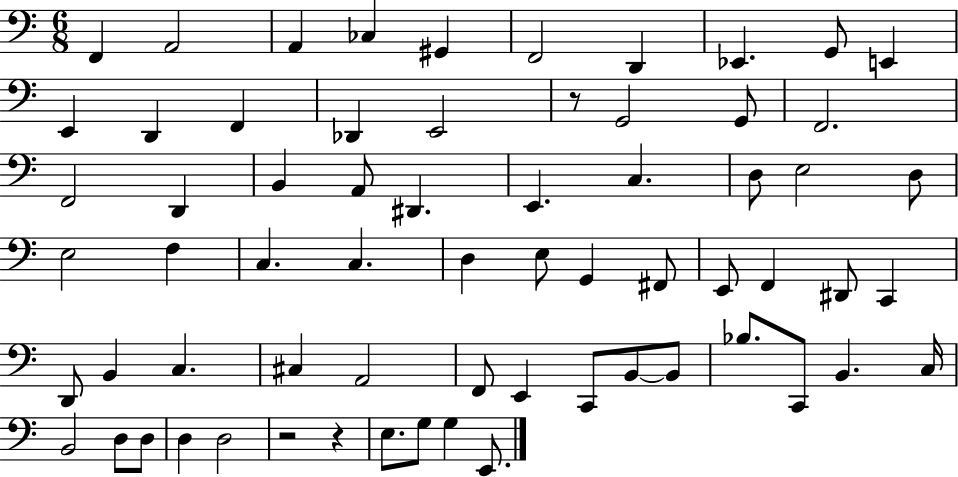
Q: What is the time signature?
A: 6/8